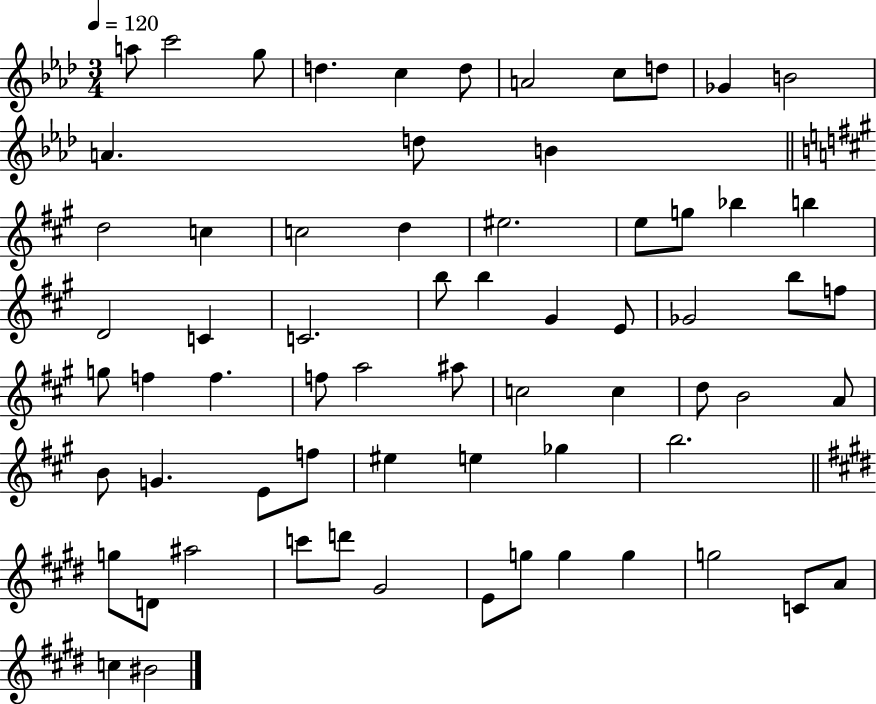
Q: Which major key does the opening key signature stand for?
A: Ab major